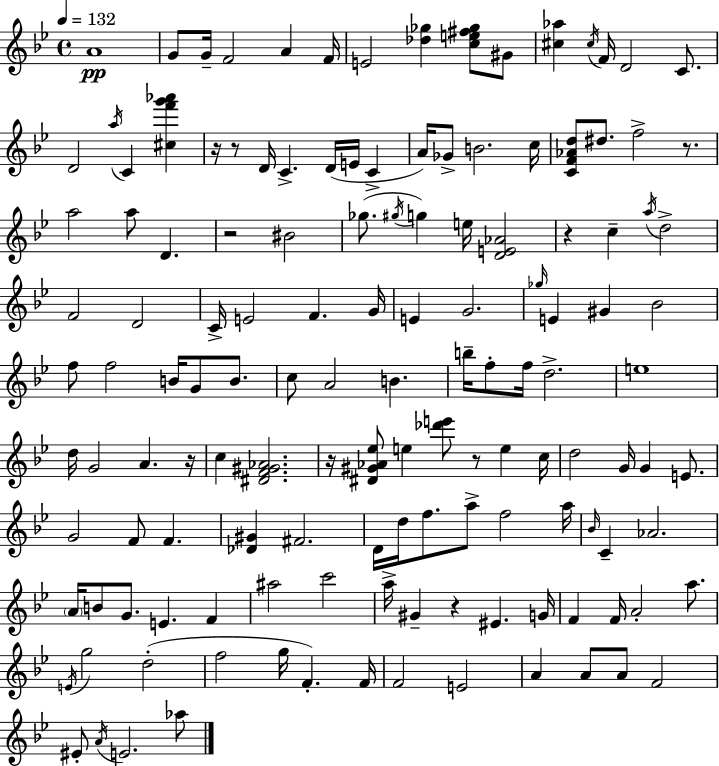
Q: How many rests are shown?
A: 9